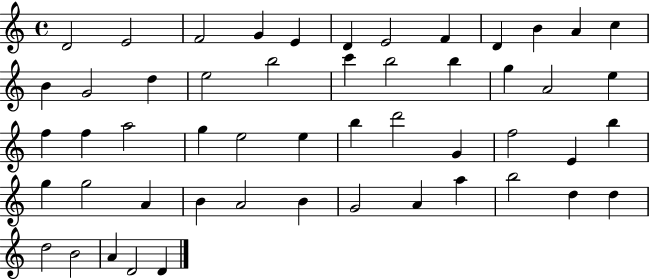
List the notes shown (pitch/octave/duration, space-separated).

D4/h E4/h F4/h G4/q E4/q D4/q E4/h F4/q D4/q B4/q A4/q C5/q B4/q G4/h D5/q E5/h B5/h C6/q B5/h B5/q G5/q A4/h E5/q F5/q F5/q A5/h G5/q E5/h E5/q B5/q D6/h G4/q F5/h E4/q B5/q G5/q G5/h A4/q B4/q A4/h B4/q G4/h A4/q A5/q B5/h D5/q D5/q D5/h B4/h A4/q D4/h D4/q